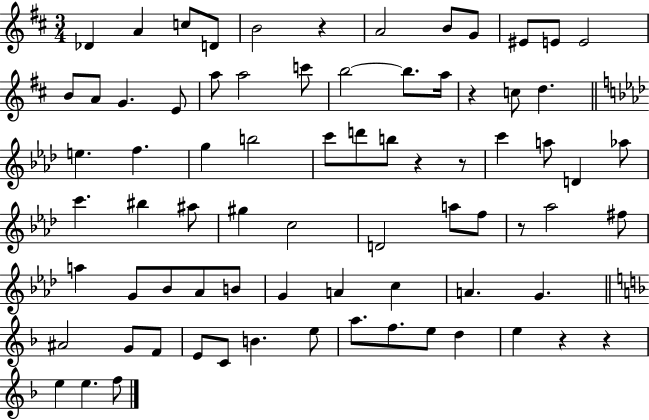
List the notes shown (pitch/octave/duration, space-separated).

Db4/q A4/q C5/e D4/e B4/h R/q A4/h B4/e G4/e E#4/e E4/e E4/h B4/e A4/e G4/q. E4/e A5/e A5/h C6/e B5/h B5/e. A5/s R/q C5/e D5/q. E5/q. F5/q. G5/q B5/h C6/e D6/e B5/e R/q R/e C6/q A5/e D4/q Ab5/e C6/q. B#5/q A#5/e G#5/q C5/h D4/h A5/e F5/e R/e Ab5/h F#5/e A5/q G4/e Bb4/e Ab4/e B4/e G4/q A4/q C5/q A4/q. G4/q. A#4/h G4/e F4/e E4/e C4/e B4/q. E5/e A5/e. F5/e. E5/e D5/q E5/q R/q R/q E5/q E5/q. F5/e